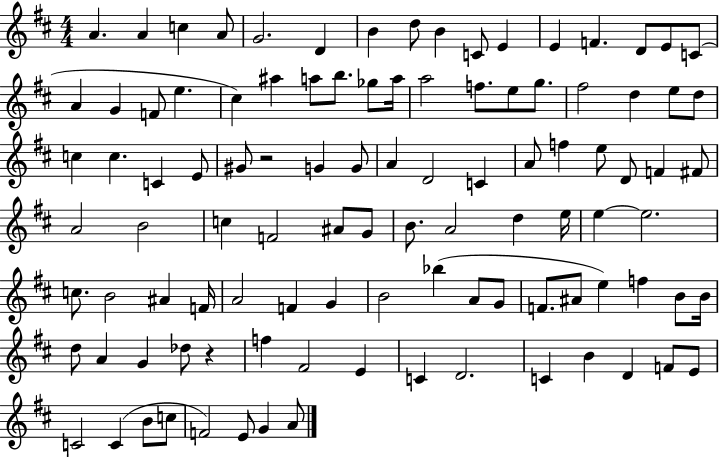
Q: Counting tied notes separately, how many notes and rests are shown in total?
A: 103